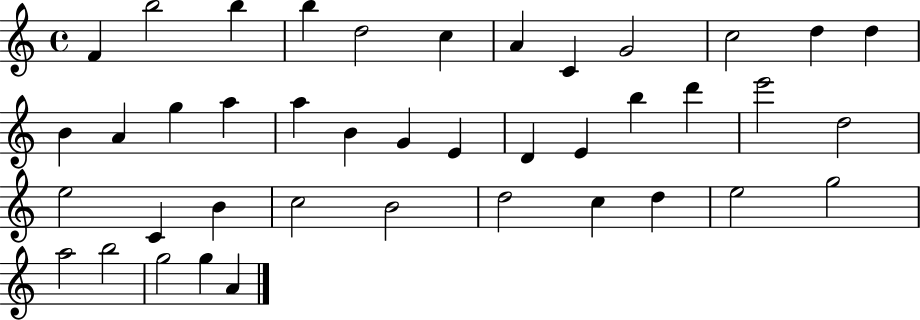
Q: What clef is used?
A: treble